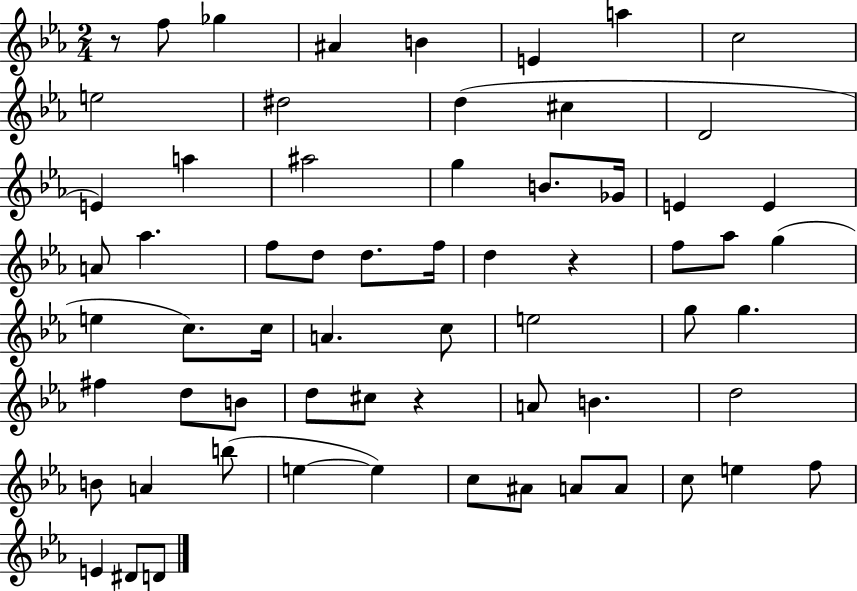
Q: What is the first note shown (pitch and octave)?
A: F5